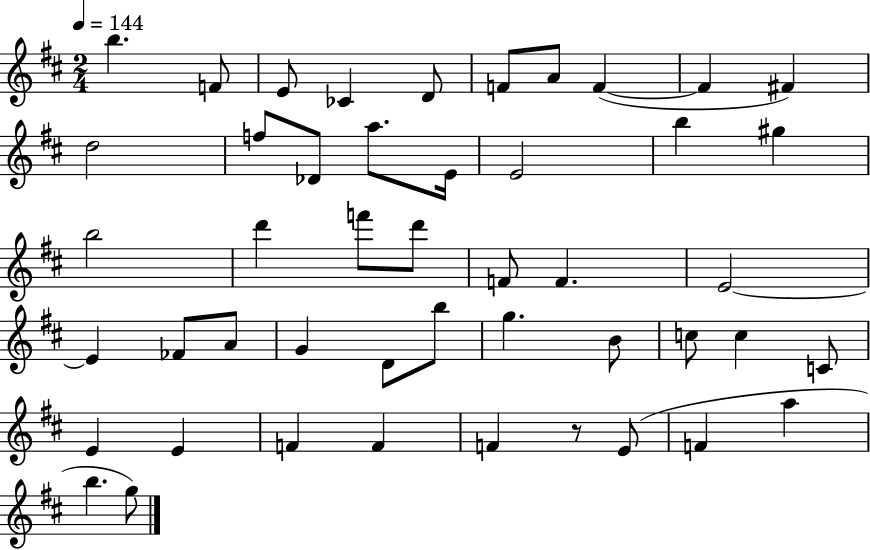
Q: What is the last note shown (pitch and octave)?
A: G5